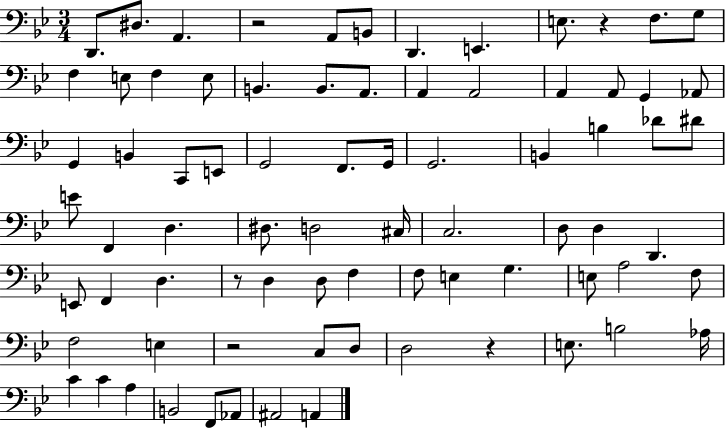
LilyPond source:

{
  \clef bass
  \numericTimeSignature
  \time 3/4
  \key bes \major
  d,8. dis8. a,4. | r2 a,8 b,8 | d,4. e,4. | e8. r4 f8. g8 | \break f4 e8 f4 e8 | b,4. b,8. a,8. | a,4 a,2 | a,4 a,8 g,4 aes,8 | \break g,4 b,4 c,8 e,8 | g,2 f,8. g,16 | g,2. | b,4 b4 des'8 dis'8 | \break e'8 f,4 d4. | dis8. d2 cis16 | c2. | d8 d4 d,4. | \break e,8 f,4 d4. | r8 d4 d8 f4 | f8 e4 g4. | e8 a2 f8 | \break f2 e4 | r2 c8 d8 | d2 r4 | e8. b2 aes16 | \break c'4 c'4 a4 | b,2 f,8 aes,8 | ais,2 a,4 | \bar "|."
}